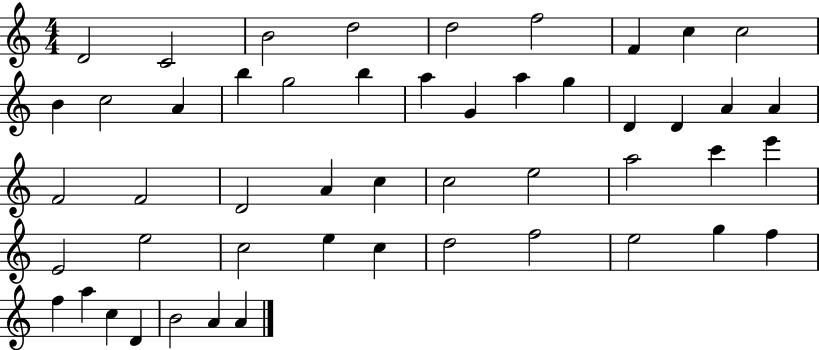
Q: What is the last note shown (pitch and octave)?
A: A4